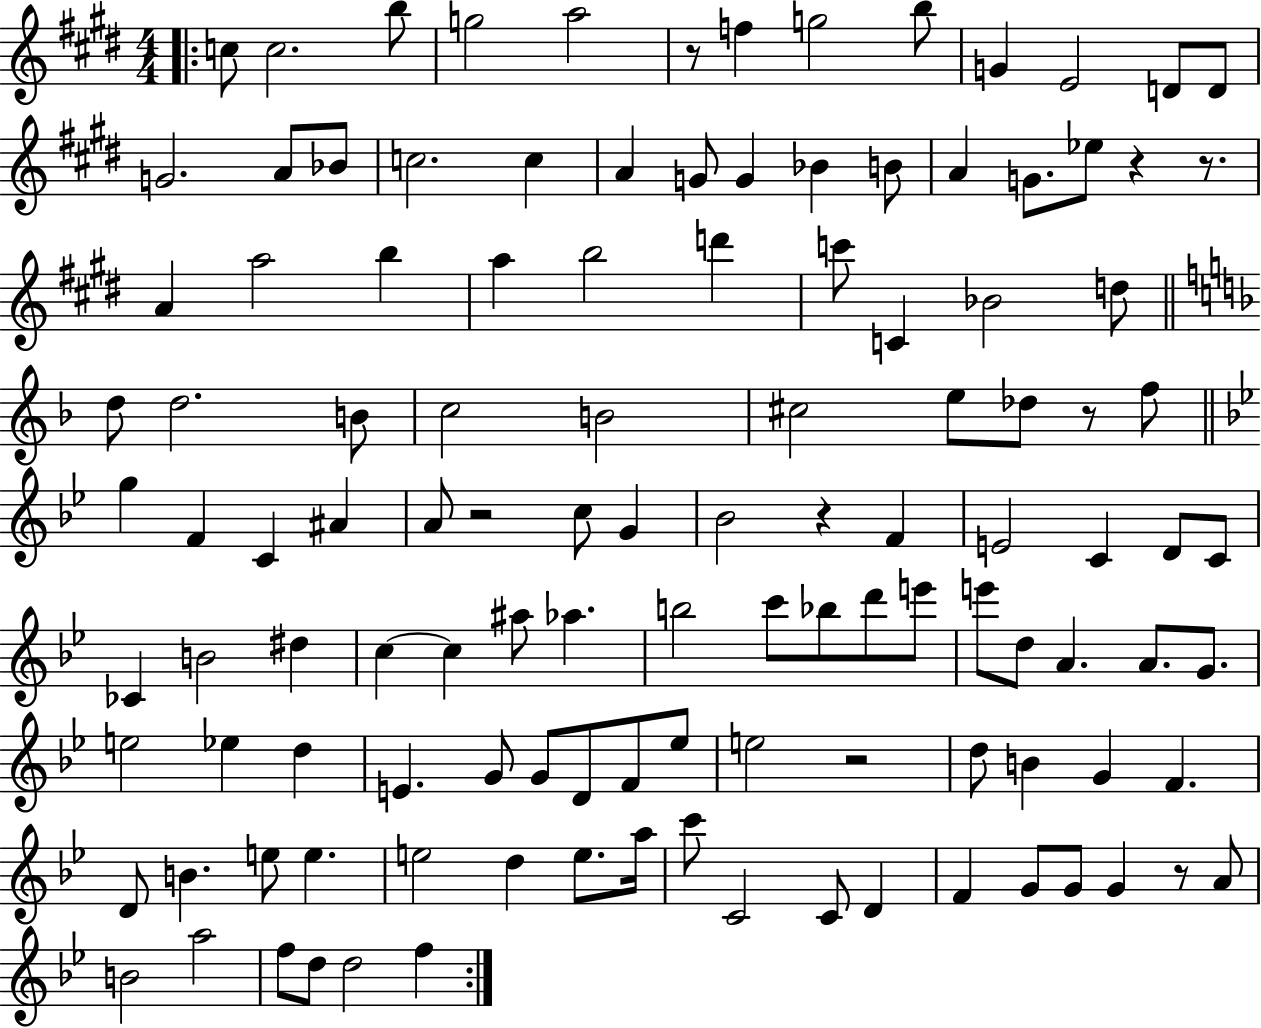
C5/e C5/h. B5/e G5/h A5/h R/e F5/q G5/h B5/e G4/q E4/h D4/e D4/e G4/h. A4/e Bb4/e C5/h. C5/q A4/q G4/e G4/q Bb4/q B4/e A4/q G4/e. Eb5/e R/q R/e. A4/q A5/h B5/q A5/q B5/h D6/q C6/e C4/q Bb4/h D5/e D5/e D5/h. B4/e C5/h B4/h C#5/h E5/e Db5/e R/e F5/e G5/q F4/q C4/q A#4/q A4/e R/h C5/e G4/q Bb4/h R/q F4/q E4/h C4/q D4/e C4/e Cb4/q B4/h D#5/q C5/q C5/q A#5/e Ab5/q. B5/h C6/e Bb5/e D6/e E6/e E6/e D5/e A4/q. A4/e. G4/e. E5/h Eb5/q D5/q E4/q. G4/e G4/e D4/e F4/e Eb5/e E5/h R/h D5/e B4/q G4/q F4/q. D4/e B4/q. E5/e E5/q. E5/h D5/q E5/e. A5/s C6/e C4/h C4/e D4/q F4/q G4/e G4/e G4/q R/e A4/e B4/h A5/h F5/e D5/e D5/h F5/q